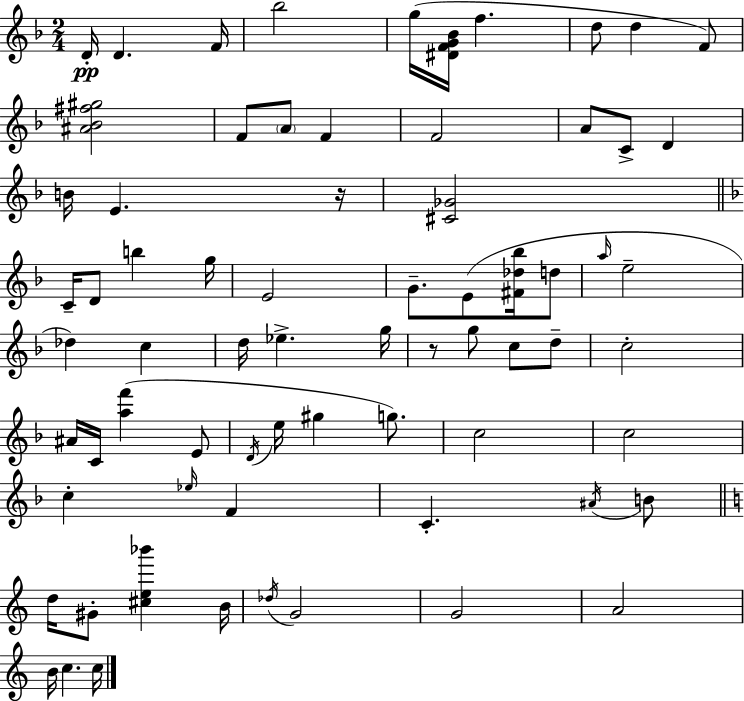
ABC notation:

X:1
T:
M:2/4
L:1/8
K:F
!pp!.D/2 D3 F/2 | b4 | (g/2 [^DFGB]/2 f3 | d d2 F) |
[^AB^f^g]4 | F A F2 | F4 | A !accent!C D2 |
=B/2 E3 z/2 | [^C_G]4 ||
K:Dm
!tenuto!C/2 D =b2 g/2 | E4 | !tenuto!G3/2 (E [^F_db]/2 =d | {a/2} !tenuto!e4 |
_d2) c2 | d/2 !accent!_e3 g/2 | z g c !tenuto!d | .c4 |
^A/2 C/2 ([=af']2 E | {/D/2} e/2 ^g2 =g3/2) | c4 | c4 |
.c2 {_e/2} F2 | .C3 {/^A/2} =B ||
K:C
d/2 .^G [^ce_b']2 =B/2 | {/_d/2} G4 | G4 | A4 |
B/2 c3 c/2 |]